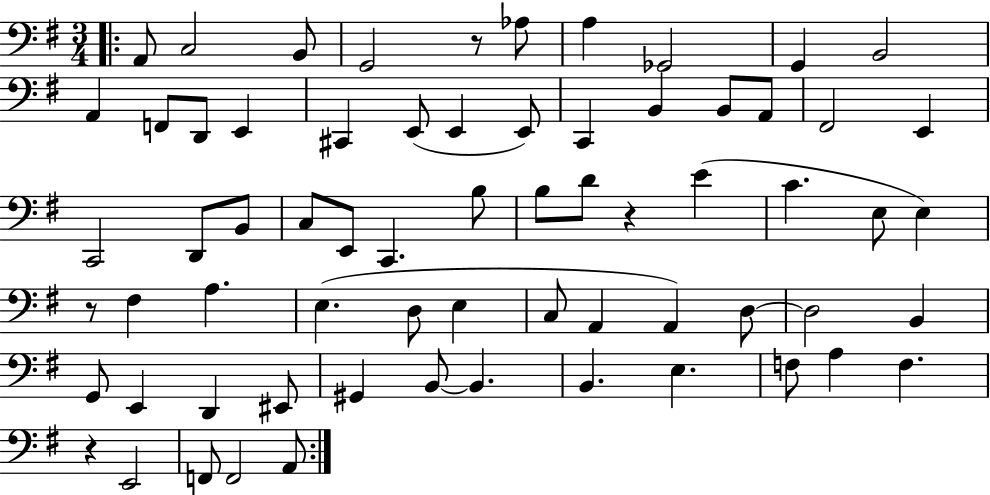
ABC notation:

X:1
T:
M:3/4
L:1/8
K:G clef=bass
|: A,, C,4 B,, | G,,4 z _A, | A,2 _G,,4 | G,,2 B,,4 |
A,,2 =F,, D,, E,,2 | ^C,,2 (E,, E,,2 E,,) | C,,2 B,,2 B,, A,, | F,,4 E,,2 |
C,,4 D,, B,, | C, E,, C,,3 B, | B, D z2 (E2 | C3 E, E,2) |
z F,2 A,3 | (E,3 D, E,2 | C, A,,2 A,,2) D,- | D,4 B,,2 |
G,, E,,2 D,,2 ^E,, | ^G,,2 B,,- B,,3 | B,,3 E,3 | =F, A,2 =F,3 |
z2 E,,4 | =F,, =F,,4 A,, :|